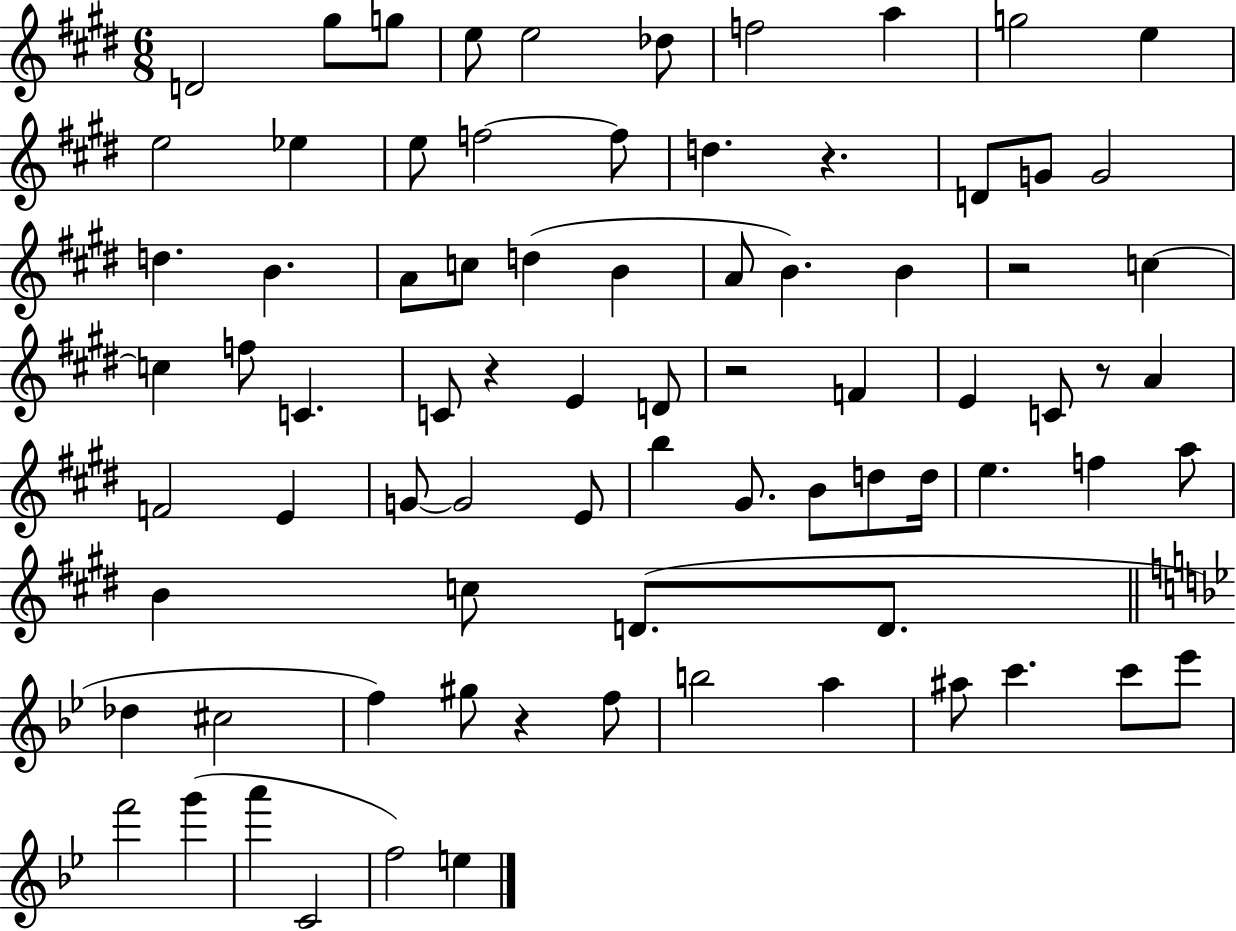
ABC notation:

X:1
T:
M:6/8
L:1/8
K:E
=D4 g =g | e e4 _d | =f4 a2 | =g4 e2 |
e4 _e2 | e =f4- =f | =d3 z3 | =D =G =G4 |
=d3 B3 | A =c (=d2 B2 | A B3) B2 | z4 =c2- |
=c2 =f =C3 | =C z2 E2 =D | z4 =F2 | E2 =C z A2 |
=F4 E2 | =G- =G4 E | b2 G3/2 B =d =d/2 | e3 =f2 a |
B2 =c (=D3/2 =D3/2 ||
K:Bb
_d2 ^c4 | f2) ^g z2 f | =b4 a2 | ^a c'3 c' e' |
f'4 (g'2 | a'2 C4 | f4) =e2 |]